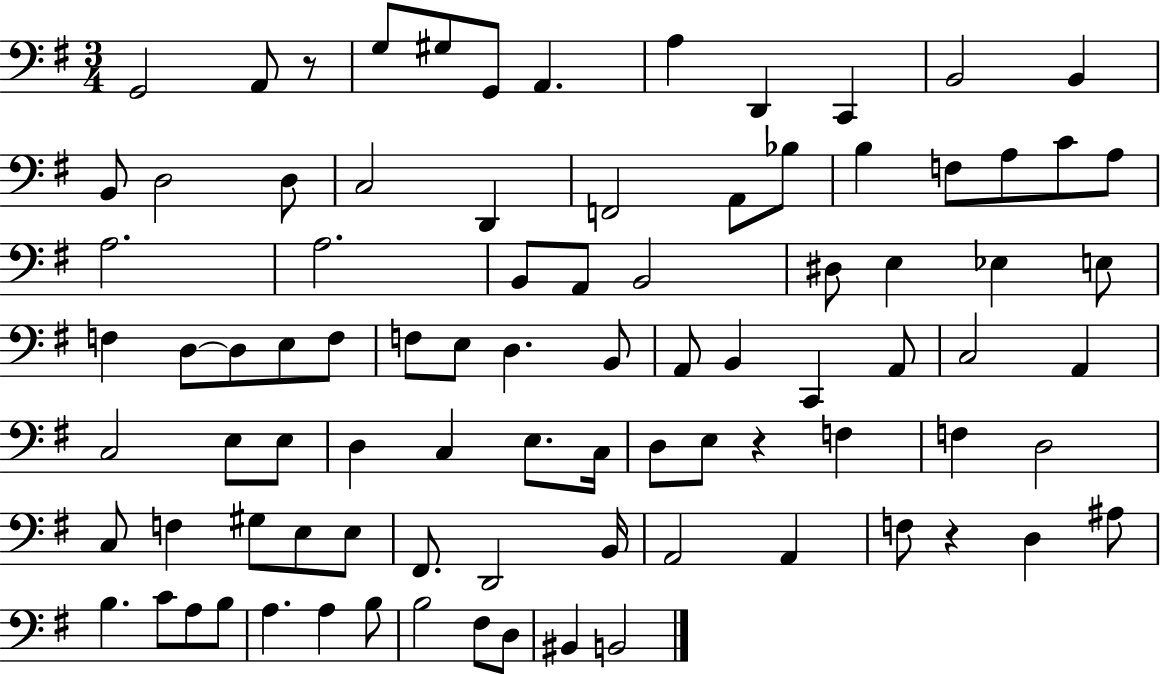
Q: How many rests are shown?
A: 3